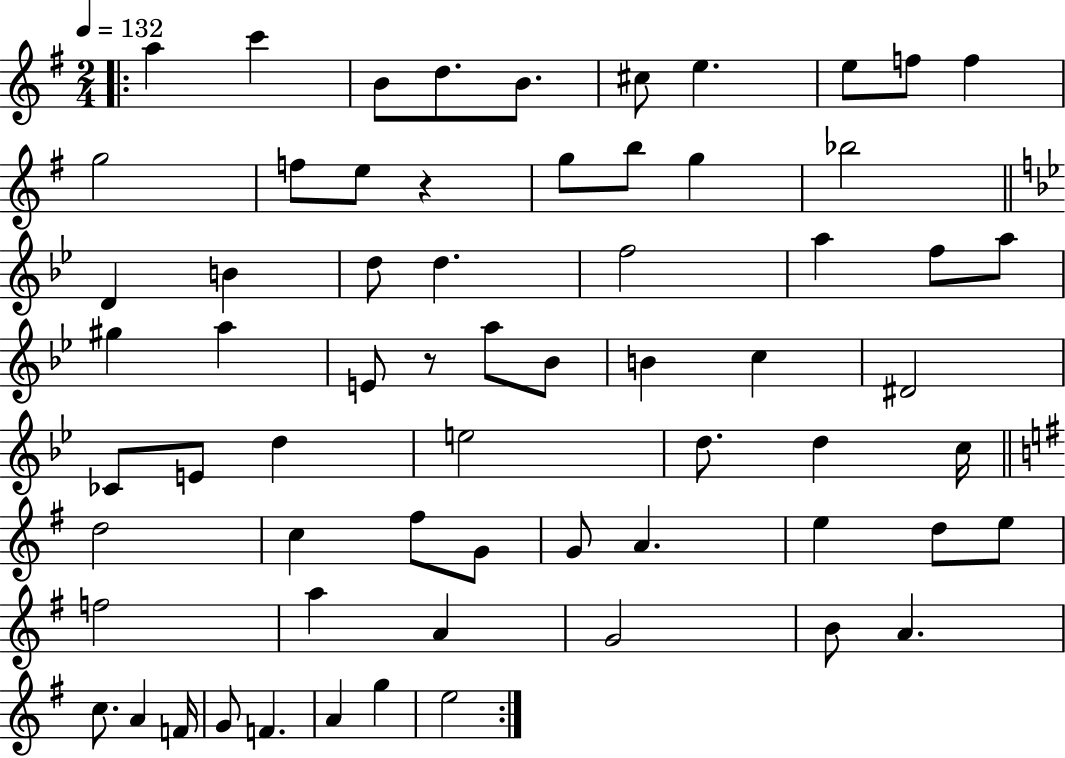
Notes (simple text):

A5/q C6/q B4/e D5/e. B4/e. C#5/e E5/q. E5/e F5/e F5/q G5/h F5/e E5/e R/q G5/e B5/e G5/q Bb5/h D4/q B4/q D5/e D5/q. F5/h A5/q F5/e A5/e G#5/q A5/q E4/e R/e A5/e Bb4/e B4/q C5/q D#4/h Cb4/e E4/e D5/q E5/h D5/e. D5/q C5/s D5/h C5/q F#5/e G4/e G4/e A4/q. E5/q D5/e E5/e F5/h A5/q A4/q G4/h B4/e A4/q. C5/e. A4/q F4/s G4/e F4/q. A4/q G5/q E5/h